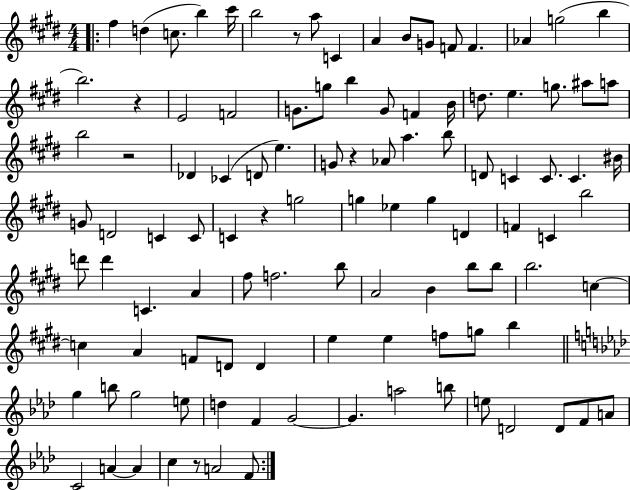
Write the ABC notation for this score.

X:1
T:
M:4/4
L:1/8
K:E
|: f2 (=d2 =c3/2 b2) ^c'/2 | b4 z a =C2 | A2 B =G =F =F3 | _A2 (=g4 b2 |
b6) z2 | E4 =F4 | =G3/2 =g b2 =G =F2 B/2 | =d3/2 e3 =g3/2 ^a =a |
b4 z4 | _D2 (_C2 =D e3) | =G z2 _A =a3 b | =D =C2 =C3/2 =C3 ^B/2 |
=G =D4 =C2 =C | =C2 z2 =g4 | =g2 _e2 =g2 =D2 | =F2 =C2 b4 |
=d' =d'2 =C3 A2 | f =f6 b | A4 B2 b b | b6 =c2- |
=c2 A2 =F =D =D2 | e2 e2 =f =g b2 ||
K:Fm
g2 =b g4 =e | =d2 F2 G4- | G3 =a4 =b | =e =D4 =D F =A |
C4 =A2- =A2 | c2 z =A4 F :|